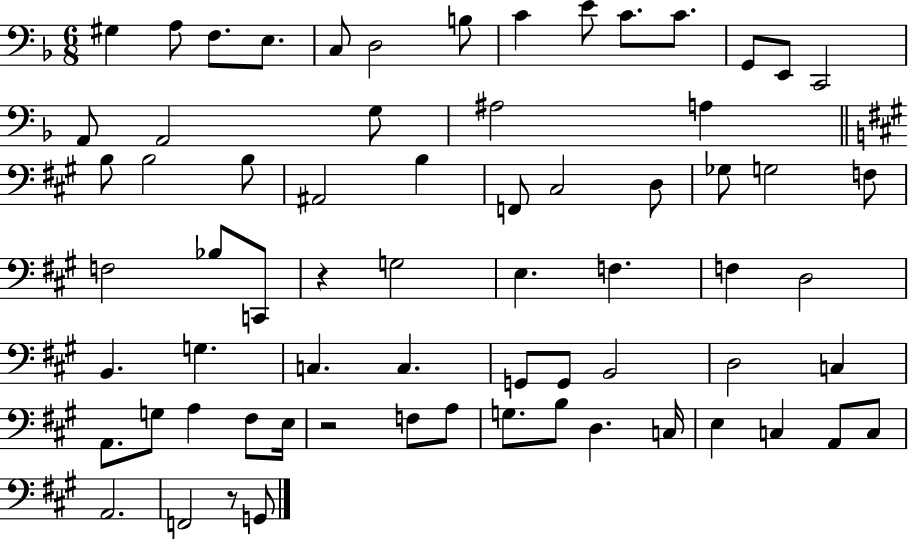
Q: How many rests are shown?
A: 3